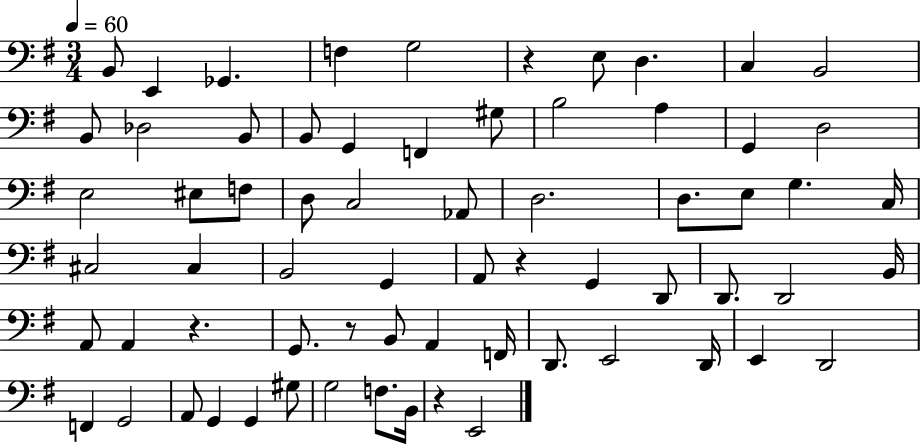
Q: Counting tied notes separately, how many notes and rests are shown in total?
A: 67